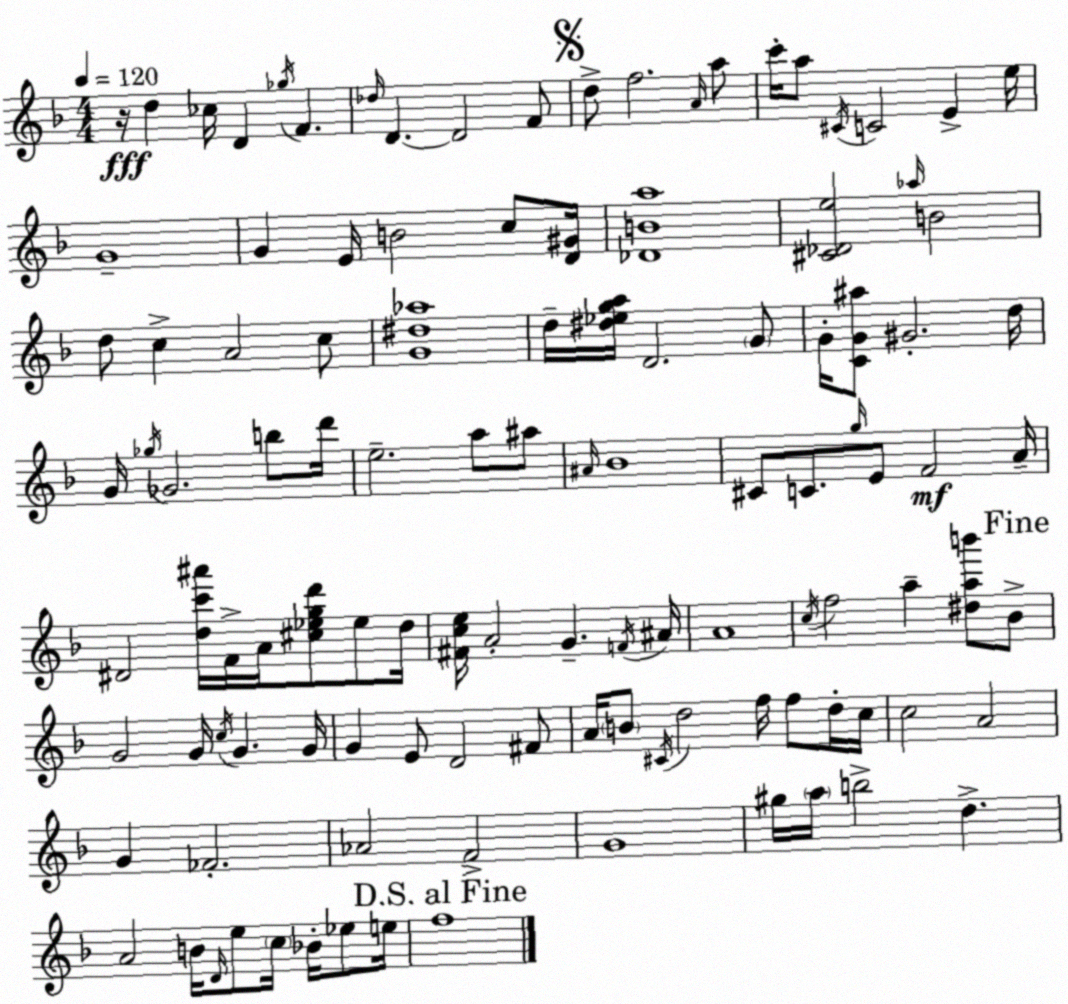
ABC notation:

X:1
T:
M:4/4
L:1/8
Q:1/4=120
K:Dm
!fff!z/2 d2 _c/2 D2 {/_g/2} F3 | {_d/2} =D3- =D4 F !segno!| !accent!d f6 {A/2} a | .c'/2 a {/^C/2} =C4 !accent!E2 e/2 |
!tenuto!G8 | G2 E/2 =B4 c [D^G]/2 | [_D=Ba]8 | [^C_De]4 {_a/2} =B4 |
d !accent!c2 A4 c | [G^d_a]8 | !tenuto!d/2 [^d_ega]/2 =D6 G | .G/2 [CG^a] .^G6 d/2 |
G/2 {/_g/2} _G6 =b d'/2 | !tenuto!e6 a ^a | {^A/2} B8 | ^C =C3/2 {g/2} E !mf!F4 !tenuto!A/2 |
^D4 [=dc'^a']/2 !accent!F/2 =A/2 [^c_eg=d'] _e =d/2 | [^Fce]/2 .A4 !tenuto!G3 {/=F/2} ^A/2 | A8 | {/c/2} f4 !tenuto!a2 [^da=b'] !accent!_B "^Fine"|
G4 G/2 {/c/2} G3 G/2 | G2 E D4 ^F | A/2 =B {/^C/2} d4 f/2 f .d/2 =c/2 | c4 A4 |
G2 ._F6 | _A4 !accent!F4 | G8 | ^g/2 a/2 !accent!=b4 !accent!d3 |
A4 =B/2 {D/2} e c/2 ._B/2 _e =e/2 | f8 "^D.S. al Fine"|]